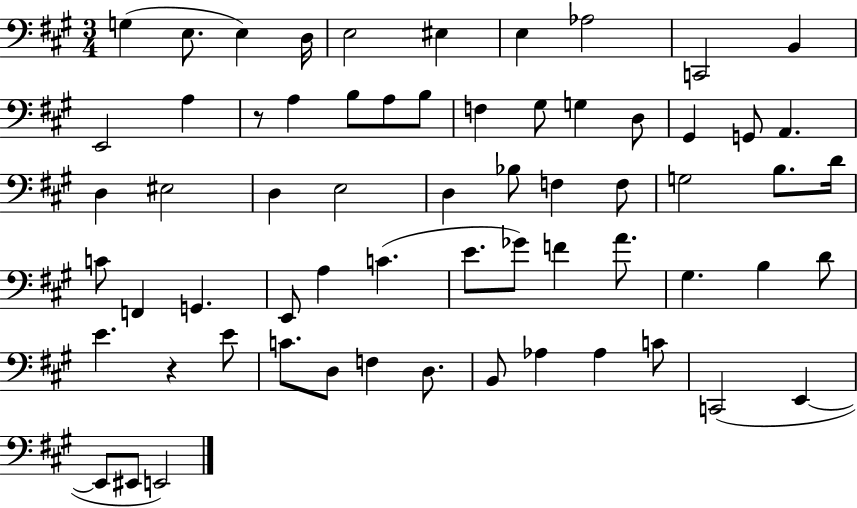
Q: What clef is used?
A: bass